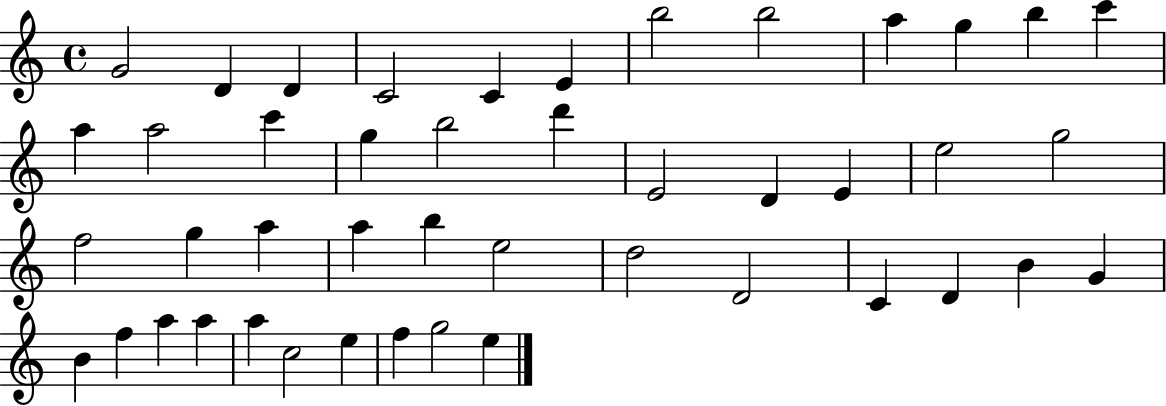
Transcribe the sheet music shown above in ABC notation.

X:1
T:
M:C
L:1/8
K:C
G4 D2 D2 | C4 C2 E2 | b4 b4 | a2 g2 b2 c'2 |
a2 a4 c'2 | g2 b4 d'2 | E4 D2 E2 | e4 g4 |
f4 g2 a2 | a2 b2 e4 | d4 D4 | C2 D2 B2 G2 |
B2 f2 a2 a2 | a2 c4 e2 | f2 g4 e2 |]